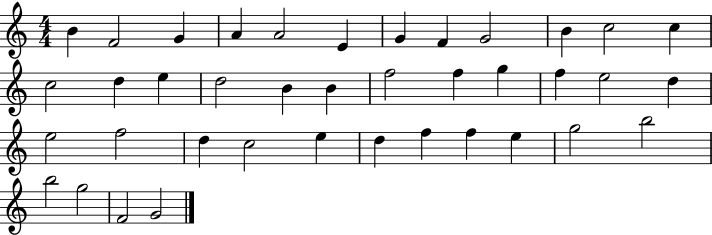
X:1
T:
M:4/4
L:1/8
K:C
B2 F4 G2 | A2 A4 E2 | G2 F2 G4 | B2 c4 c2 |
c4 d2 e2 | d4 B2 B2 | f4 f2 g2 | f2 e4 d2 |
e4 f4 | d2 c4 e2 | d2 f2 f2 e2 | g4 b4 |
b4 g4 | F4 G4 |]